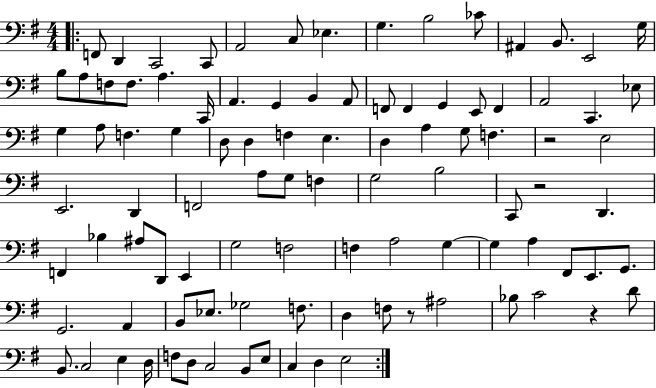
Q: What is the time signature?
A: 4/4